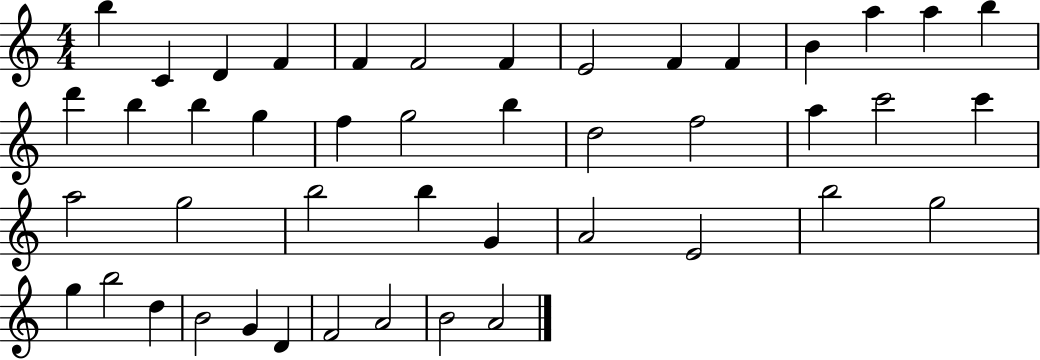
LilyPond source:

{
  \clef treble
  \numericTimeSignature
  \time 4/4
  \key c \major
  b''4 c'4 d'4 f'4 | f'4 f'2 f'4 | e'2 f'4 f'4 | b'4 a''4 a''4 b''4 | \break d'''4 b''4 b''4 g''4 | f''4 g''2 b''4 | d''2 f''2 | a''4 c'''2 c'''4 | \break a''2 g''2 | b''2 b''4 g'4 | a'2 e'2 | b''2 g''2 | \break g''4 b''2 d''4 | b'2 g'4 d'4 | f'2 a'2 | b'2 a'2 | \break \bar "|."
}